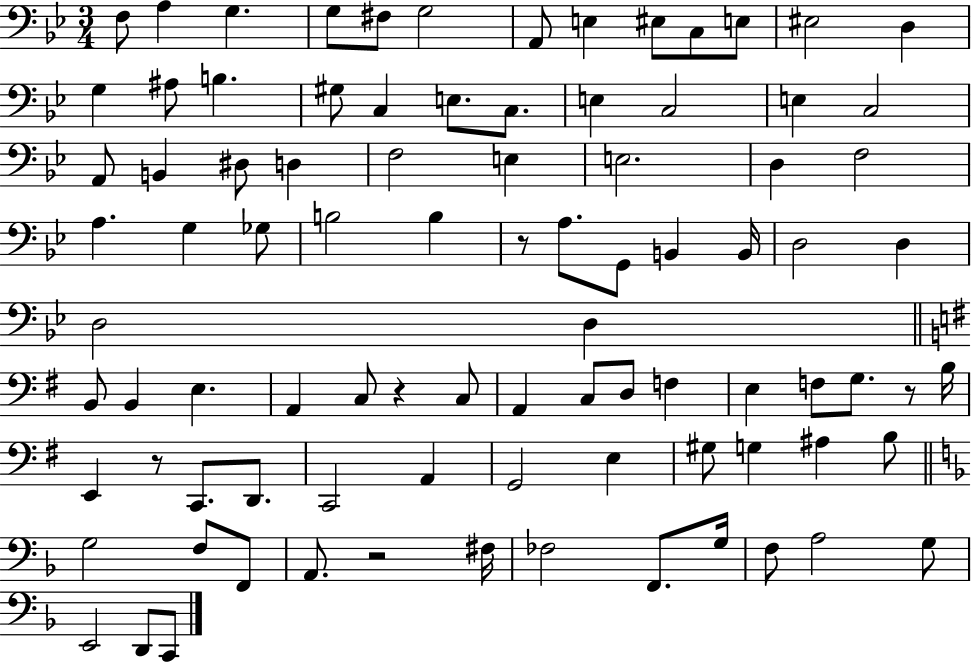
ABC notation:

X:1
T:
M:3/4
L:1/8
K:Bb clef=bass
F, A,2 G,3 | G, ^F, G,4 | A,, =E,2 ^E, C, =E, | ^E,4 D,2 |
G,2 ^A, =B,3 | ^G, C,2 =E,3/2 C,3/2 | =E,2 C,4 | =E,2 C,4 |
A,, =B,,2 ^D, =D,2 | F,4 =E,2 | =E,6 | D,2 F,4 |
A,3 G,2 _G, | =B,4 =B,2 | z A,3/2 G,, =B,,2 =B,,/2 | D,4 D,2 |
D,4 D,2 ||
K:G clef=bass
B,, B,,2 E,3 | A,,2 C, z2 C, | A,,2 C, D, =F,2 | E,2 =F, G,3/2 z B,/2 |
E,,2 z C,,3/2 D,,3/2 | C,,4 A,,2 | G,,4 E,2 | ^G, =G,2 ^A,2 B, ||
K:Dm clef=bass
G,4 F, F,, | A,,3/2 z4 ^F,/2 | _F,4 =F,,3/2 G,/2 | F, A,4 G, |
E,,4 D,, C,, |]